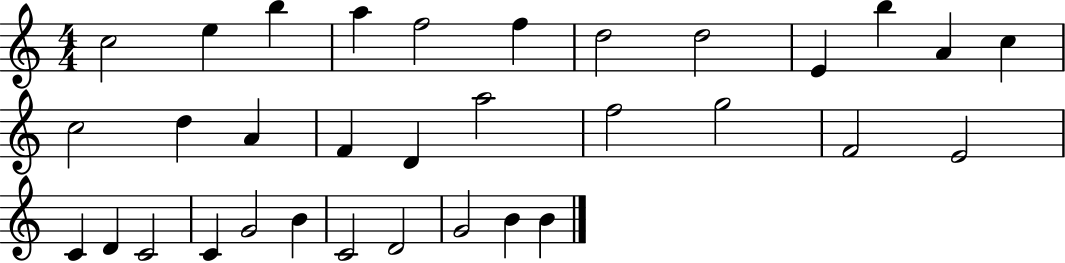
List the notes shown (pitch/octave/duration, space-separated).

C5/h E5/q B5/q A5/q F5/h F5/q D5/h D5/h E4/q B5/q A4/q C5/q C5/h D5/q A4/q F4/q D4/q A5/h F5/h G5/h F4/h E4/h C4/q D4/q C4/h C4/q G4/h B4/q C4/h D4/h G4/h B4/q B4/q